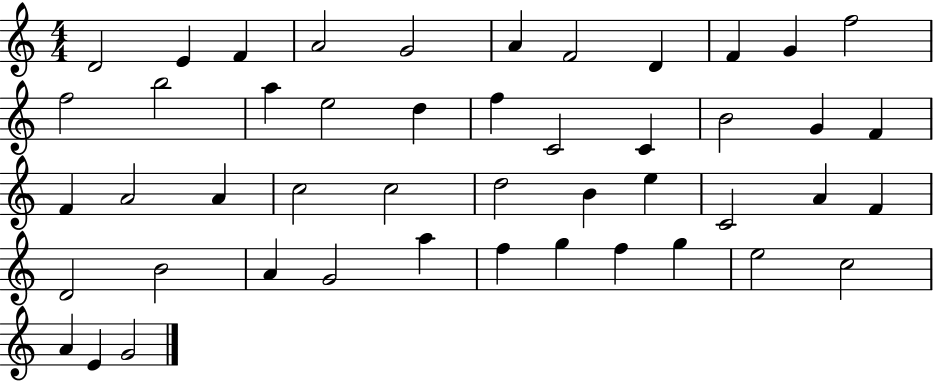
X:1
T:
M:4/4
L:1/8
K:C
D4 E2 F2 | A4 G4 | A2 F4 D2 | F2 G2 f4 |
f4 b4 | a2 e4 d2 | f2 C4 C2 | B4 G2 F2 |
F2 A4 A2 | c4 c4 | d4 B2 e2 | C4 A2 F2 |
D4 B4 | A2 G4 a2 | f2 g2 f2 g2 | e4 c4 |
A2 E2 G4 |]